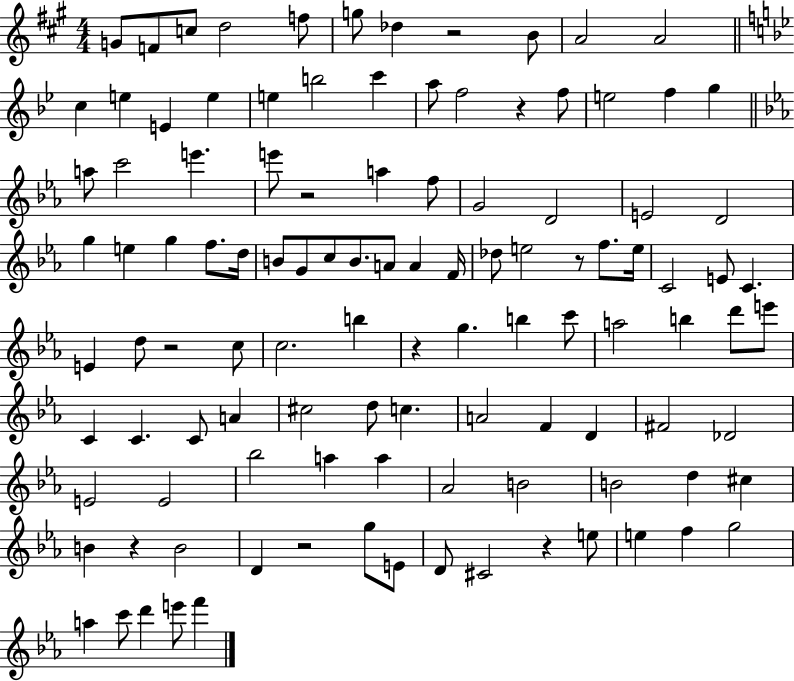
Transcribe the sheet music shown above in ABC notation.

X:1
T:
M:4/4
L:1/8
K:A
=G =F =c d4 =f | =g _d2 z4 B | A4 A4 ||
K:Bb
c2 =e2 =E2 =e2 | =e2 =b4 c'2 | a f4 z2 f | =e4 f2 g2 ||
K:Eb
=a c'4 =e'3 | =e' z4 =a2 f | G4 D4 | =E4 D4 |
g2 =e2 g2 f3/2 d/2 | =B G c =B3/2 =A =A2 F/2 | _d =e4 z f3/2 =e/2 | C4 =E C3 |
=E2 d z4 c | c6 =b2 | z2 g3 =b2 c' | =a4 =b2 d' =e' |
C2 C3 C =A2 | ^c4 d =c3 | =A4 F2 D2 | ^F4 _D4 |
=E4 =E4 | b4 =a2 =a2 | A4 =B4 | =B4 d2 ^c2 |
=B2 z2 =B4 | D2 z4 g =E | D ^C4 z2 =e | =e2 f2 g4 |
=a2 c' d'2 =e' f'2 |]